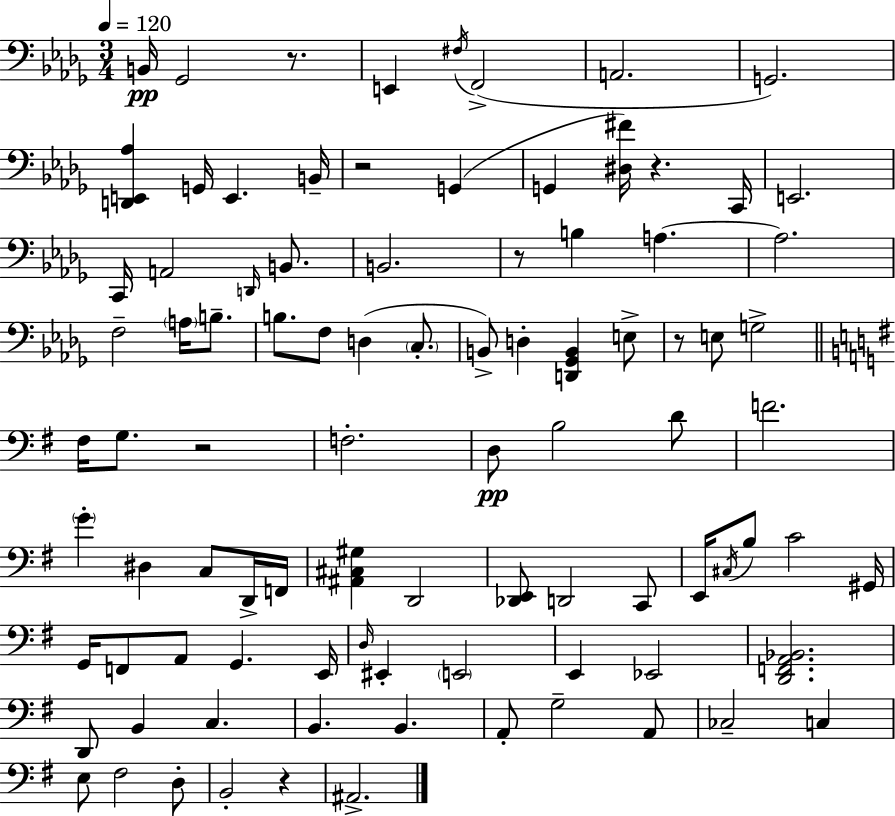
{
  \clef bass
  \numericTimeSignature
  \time 3/4
  \key bes \minor
  \tempo 4 = 120
  b,16\pp ges,2 r8. | e,4 \acciaccatura { fis16 } f,2->( | a,2. | g,2.) | \break <d, e, aes>4 g,16 e,4. b,16-- | r2 g,4( | g,4 <dis fis'>16) r4. c,16 | e,2. | \break c,16 a,2 \grace { d,16 } b,8. | b,2. | r8 b4 a4.~ | a2. | \break f2-- \parenthesize a16 b8.-- | b8. f8 d4( \parenthesize c8.-. | b,8->) d4-. <d, ges, b,>4 e8-> | r8 e8 g2-> | \break \bar "||" \break \key e \minor fis16 g8. r2 | f2.-. | d8\pp b2 d'8 | f'2. | \break \parenthesize g'4-. dis4 c8 d,16-> f,16 | <ais, cis gis>4 d,2 | <des, e,>8 d,2 c,8 | e,16 \acciaccatura { cis16 } b8 c'2 gis,16 | \break g,16 f,8 a,8 g,4. e,16 | \grace { d16 } eis,4-. \parenthesize e,2 | e,4 ees,2 | <d, f, a, bes,>2. | \break d,8 b,4 c4. | b,4. b,4. | a,8-. g2-- a,8 | ces2-- c4 | \break e8 fis2 d8-. | b,2-. r4 | ais,2.-> | \bar "|."
}